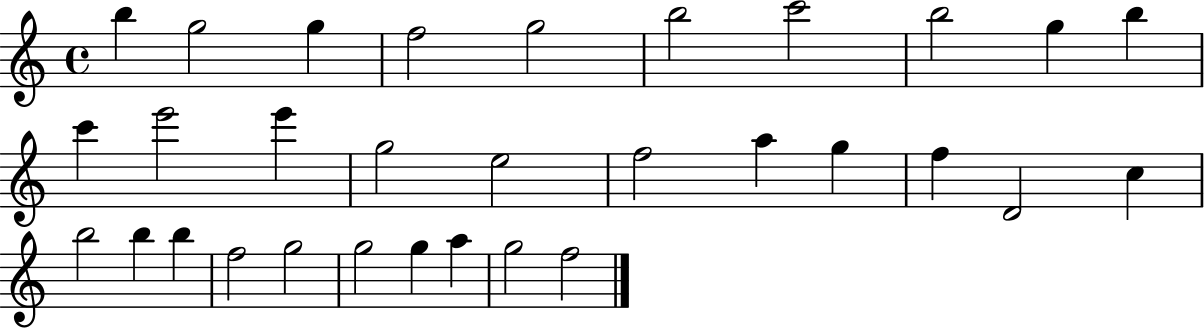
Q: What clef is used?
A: treble